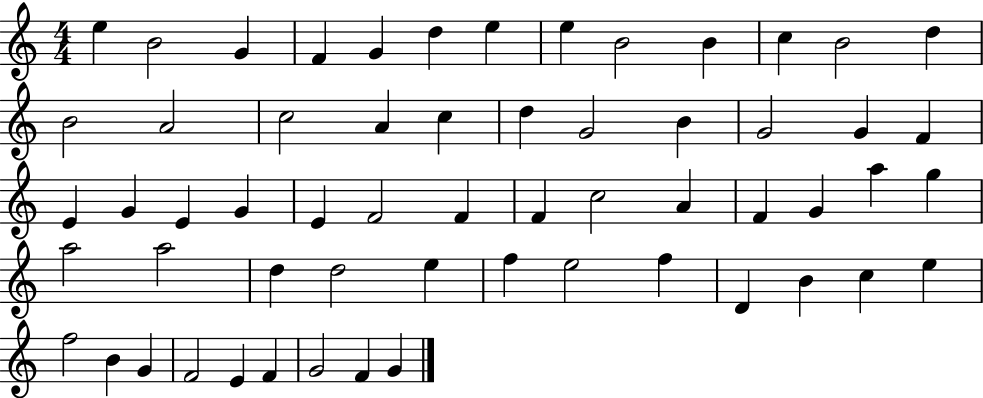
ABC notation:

X:1
T:
M:4/4
L:1/8
K:C
e2 B4 G2 | F2 G2 d2 e2 | e2 B4 B2 | c2 B4 d2 |
B4 A4 | c4 A2 c2 | d2 G4 B2 | G4 G2 F2 |
E2 G2 E2 G2 | E2 F4 F2 | F2 c4 A2 | F2 G2 a2 g2 |
a4 a4 | d2 d4 e2 | f2 e4 f2 | D2 B2 c2 e2 |
f4 B2 G2 | F4 E2 F2 | G4 F2 G2 |]